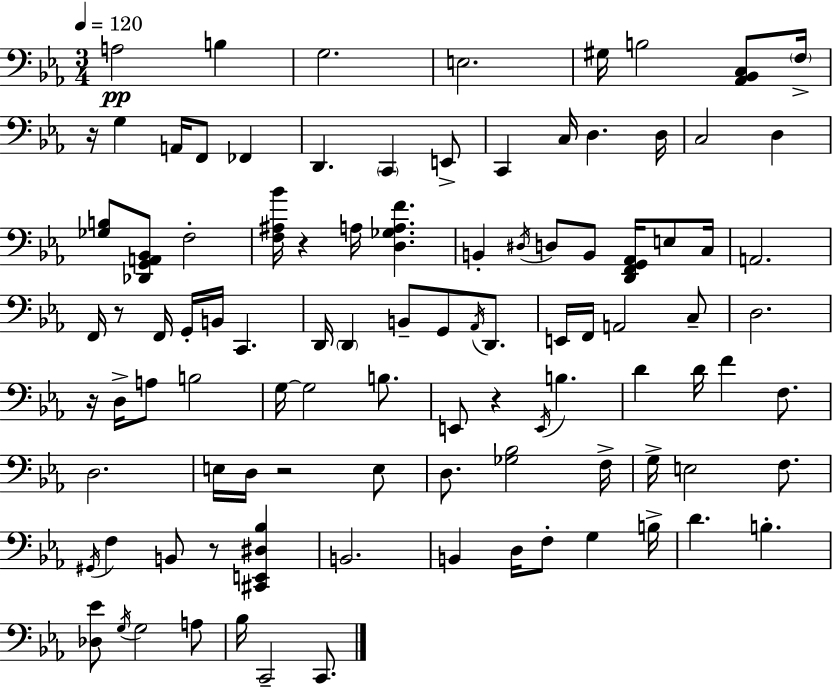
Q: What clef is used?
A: bass